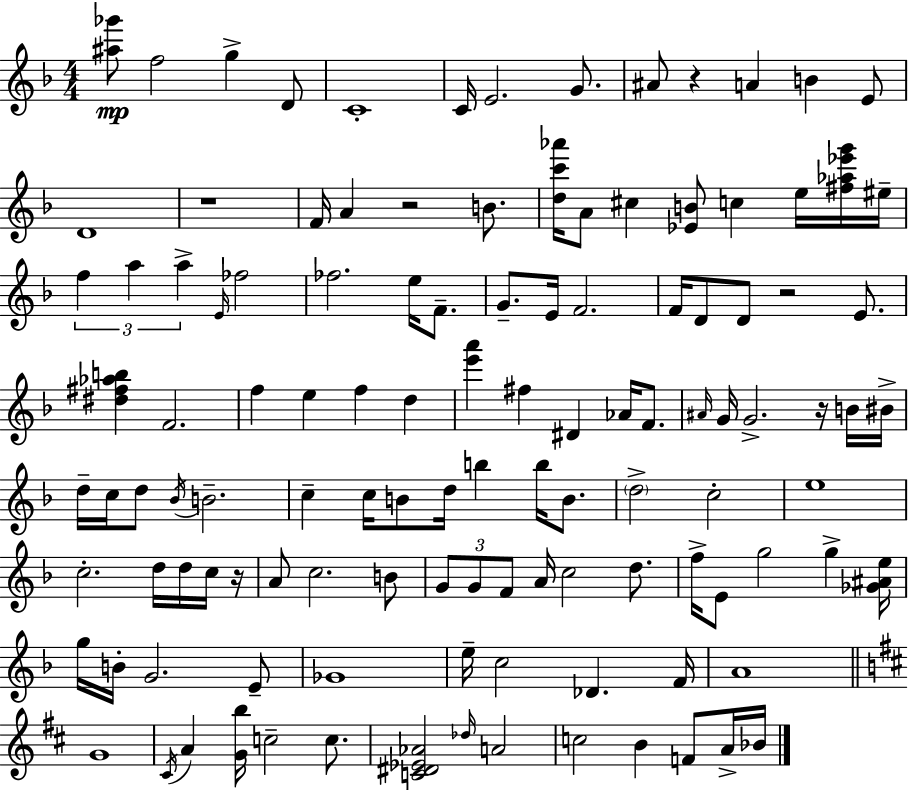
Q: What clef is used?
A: treble